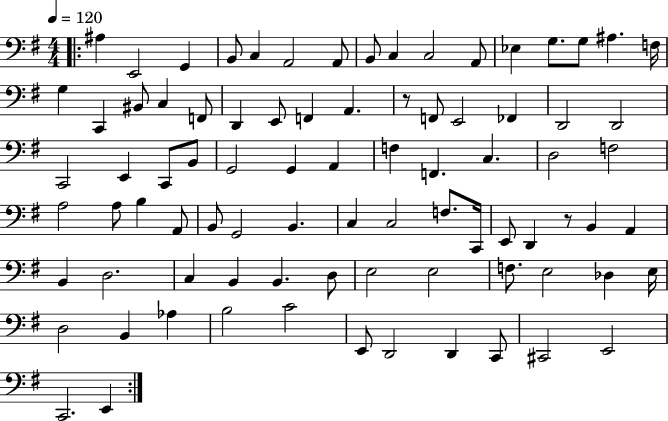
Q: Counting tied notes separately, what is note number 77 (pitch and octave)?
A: D2